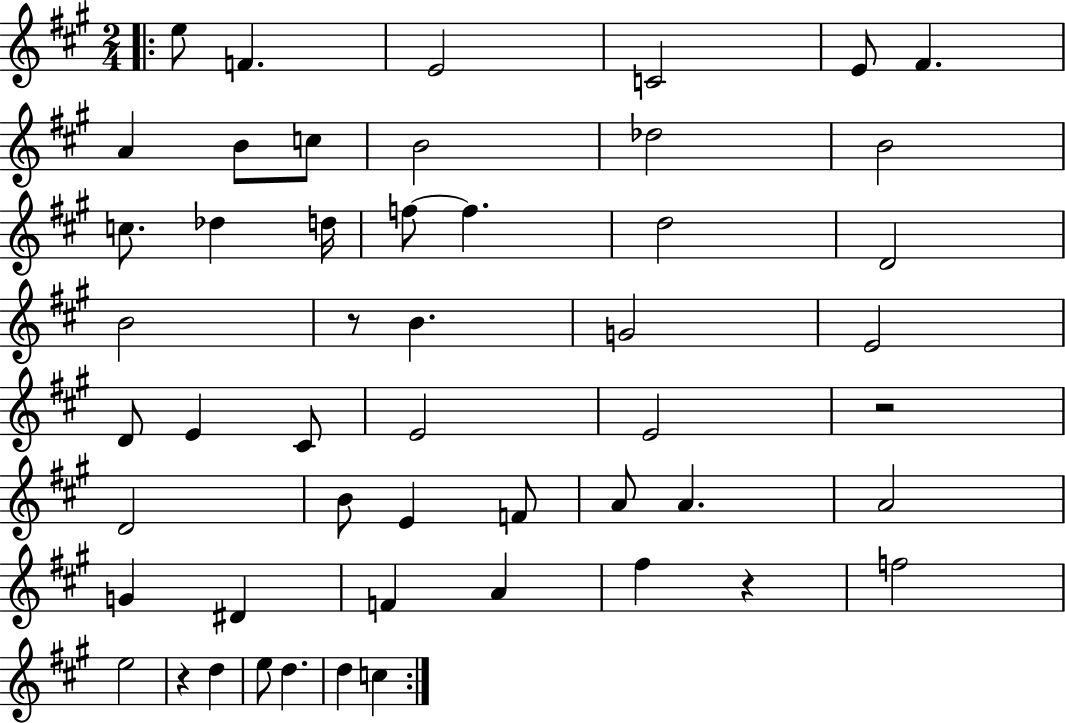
E5/e F4/q. E4/h C4/h E4/e F#4/q. A4/q B4/e C5/e B4/h Db5/h B4/h C5/e. Db5/q D5/s F5/e F5/q. D5/h D4/h B4/h R/e B4/q. G4/h E4/h D4/e E4/q C#4/e E4/h E4/h R/h D4/h B4/e E4/q F4/e A4/e A4/q. A4/h G4/q D#4/q F4/q A4/q F#5/q R/q F5/h E5/h R/q D5/q E5/e D5/q. D5/q C5/q